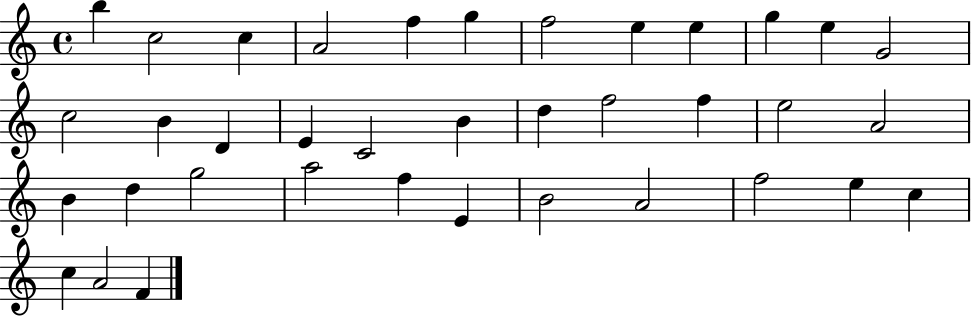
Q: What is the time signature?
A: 4/4